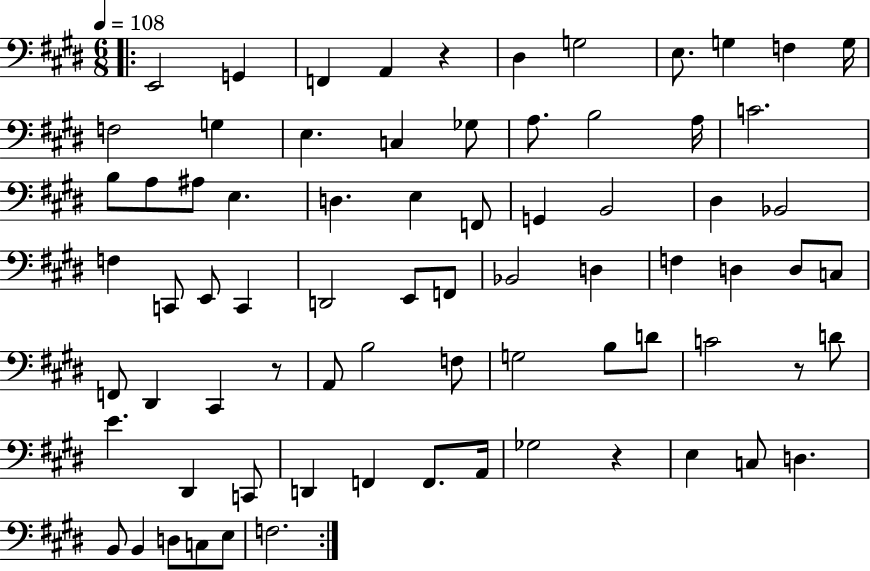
X:1
T:
M:6/8
L:1/8
Q:1/4=108
K:E clef=bass
|: E,,4 =G,,2 | =F,,2 A,,2 z2 | D,2 =G,4 | E,3/2 =G,2 =F,2 =G,/2 |
=F,4 =G,2 | E,3 =C,2 _G, | A,3/2 B,4 A,/2 | =C6 |
B, A, ^A, E,3 | =D,3 E,2 =F,, | =G,,2 B,,4 | D,2 _B,,4 |
=F,2 =C,, E,, =C,,2 | =D,,4 E,, =F,, | _B,,4 =D,2 | =F,2 =D,2 =D, =C, |
=F,, D,,2 C,,2 z | A,, B,4 =F, | =G,4 B, =D | =C4 z =D |
E3 D,,2 =C,, | =D,,2 =F,,2 =F,,3/2 A,,/2 | _G,4 z2 | E,2 =C, =D,3 |
B,, B,,2 =D, =C, E, | =F,6 :|